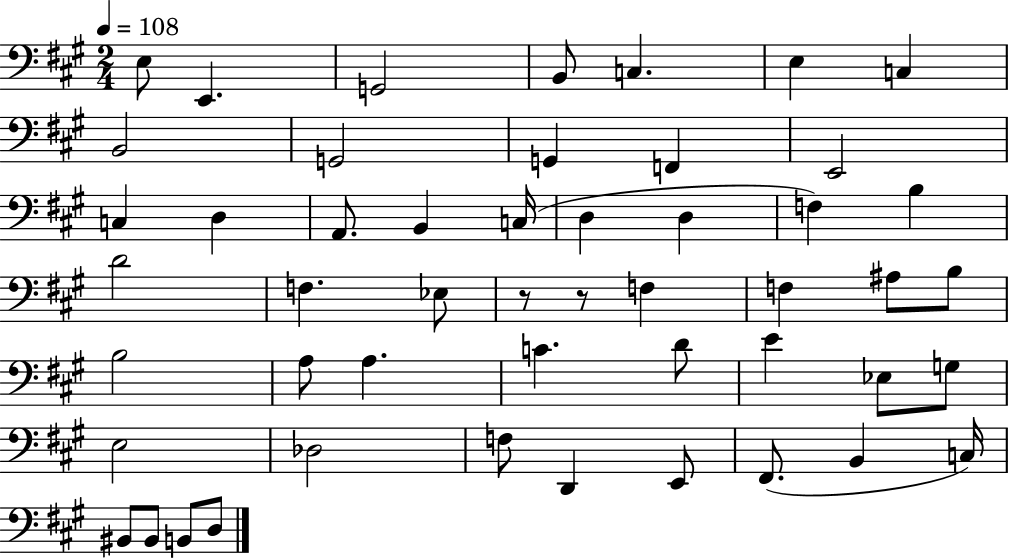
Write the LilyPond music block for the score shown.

{
  \clef bass
  \numericTimeSignature
  \time 2/4
  \key a \major
  \tempo 4 = 108
  e8 e,4. | g,2 | b,8 c4. | e4 c4 | \break b,2 | g,2 | g,4 f,4 | e,2 | \break c4 d4 | a,8. b,4 c16( | d4 d4 | f4) b4 | \break d'2 | f4. ees8 | r8 r8 f4 | f4 ais8 b8 | \break b2 | a8 a4. | c'4. d'8 | e'4 ees8 g8 | \break e2 | des2 | f8 d,4 e,8 | fis,8.( b,4 c16) | \break bis,8 bis,8 b,8 d8 | \bar "|."
}